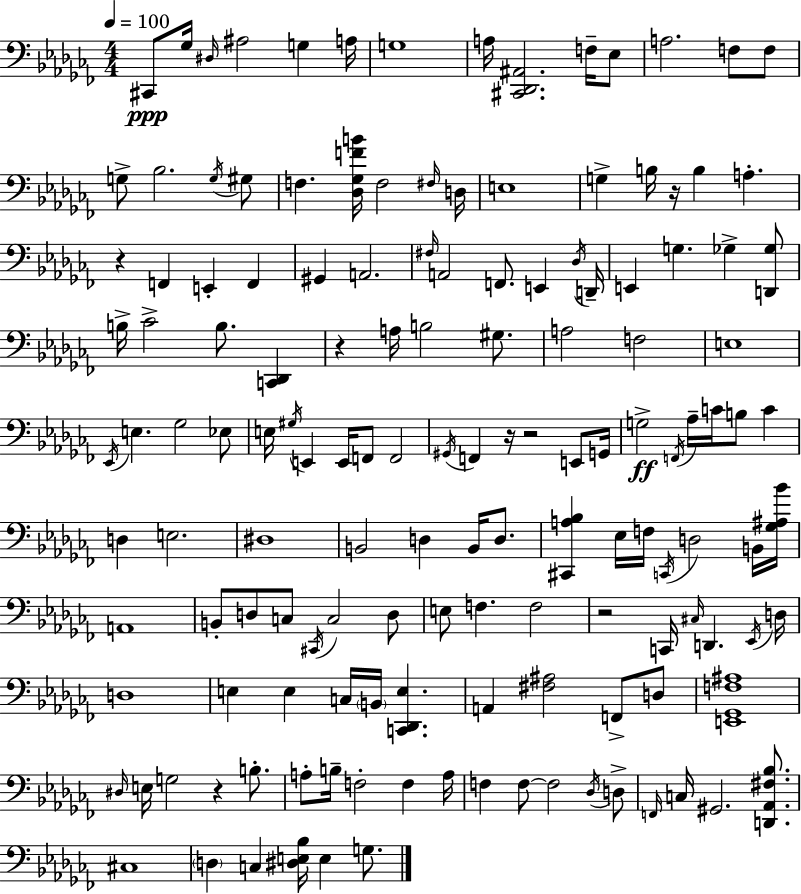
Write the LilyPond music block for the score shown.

{
  \clef bass
  \numericTimeSignature
  \time 4/4
  \key aes \minor
  \tempo 4 = 100
  cis,8\ppp ges16 \grace { dis16 } ais2 g4 a16 | g1 | a16 <cis, des, ais,>2. f16-- ees8 | a2. f8 f8 | \break g8-> bes2. \acciaccatura { g16 } gis8 | f4. <des ges f' b'>16 f2 \grace { fis16 } d16 | e1 | g4-> b16 r16 b4 a4.-. | \break r4 f,4 e,4-. f,4 | gis,4 a,2. | \grace { fis16 } a,2 f,8. e,4 \acciaccatura { des16 } d,16-- | e,4 g4. ges4-> <d, ges>8 | \break b16-> ces'2-> b8. <c, des,>4 | r4 a16 b2 gis8. | a2 f2 | e1 | \break \acciaccatura { ees,16 } e4. ges2 ees8 | e16 \acciaccatura { gis16 } e,4 e,16 f,8 f,2 | \acciaccatura { gis,16 } f,4 r16 r2 e,8 g,16 | g2->\ff \acciaccatura { f,16 } aes16-- c'16 b8 c'4 | \break d4 e2. | dis1 | b,2 d4 b,16 d8. | <cis, a bes>4 ees16 f16 \acciaccatura { c,16 } d2 b,16 <ges ais bes'>16 | \break a,1 | b,8-. d8 c8 \acciaccatura { cis,16 } c2 d8 | e8 f4. f2 | r2 c,16 \grace { cis16 } d,4. \acciaccatura { ees,16 } d16 | \break d1 | e4 e4 c16 \parenthesize b,16 <c, des, e>4. | a,4 <fis ais>2 f,8-> d8 | <e, ges, f ais>1 | \break \grace { dis16 } e16 g2 r4 b8.-. | a8-. b16-- f2-. f4 a16 | f4 f8~ f2 \acciaccatura { des16 } d8-> | \grace { f,16 } c16 gis,2. <d, aes, fis bes>8. | \break cis1 | \parenthesize d4 c4 <dis e bes>16 e4 g8. | \bar "|."
}